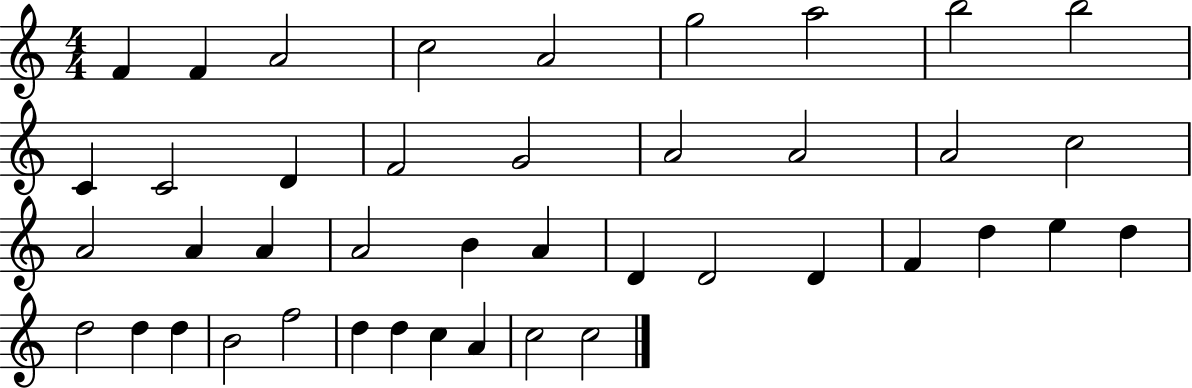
F4/q F4/q A4/h C5/h A4/h G5/h A5/h B5/h B5/h C4/q C4/h D4/q F4/h G4/h A4/h A4/h A4/h C5/h A4/h A4/q A4/q A4/h B4/q A4/q D4/q D4/h D4/q F4/q D5/q E5/q D5/q D5/h D5/q D5/q B4/h F5/h D5/q D5/q C5/q A4/q C5/h C5/h